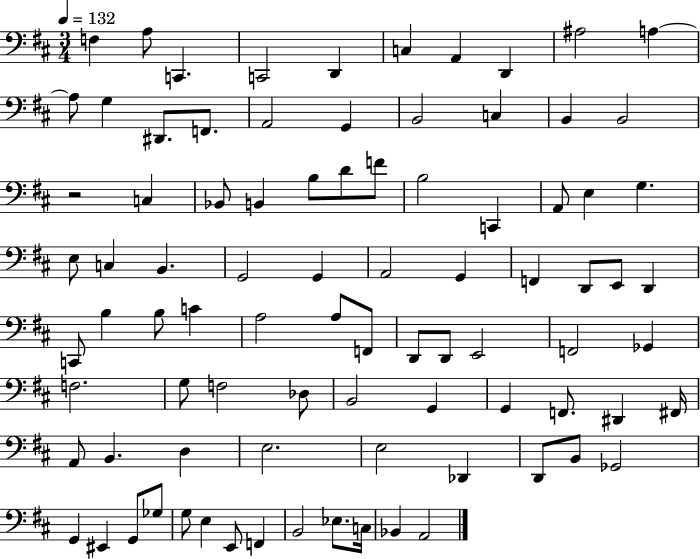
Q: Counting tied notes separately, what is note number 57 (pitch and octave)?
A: F3